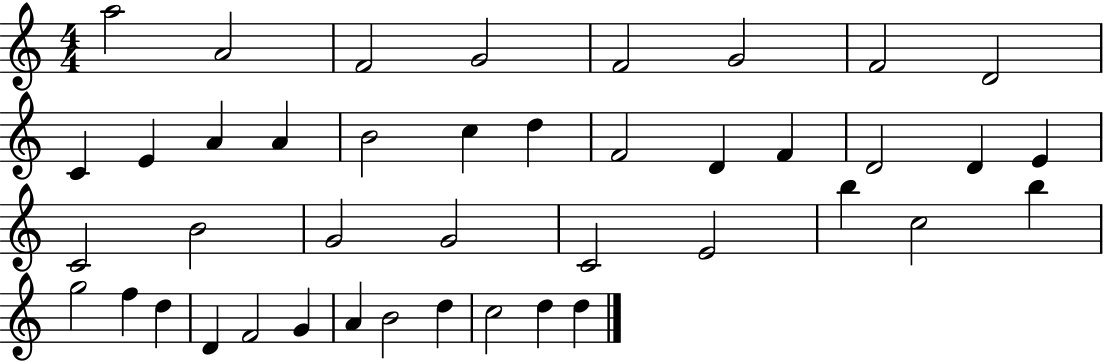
A5/h A4/h F4/h G4/h F4/h G4/h F4/h D4/h C4/q E4/q A4/q A4/q B4/h C5/q D5/q F4/h D4/q F4/q D4/h D4/q E4/q C4/h B4/h G4/h G4/h C4/h E4/h B5/q C5/h B5/q G5/h F5/q D5/q D4/q F4/h G4/q A4/q B4/h D5/q C5/h D5/q D5/q